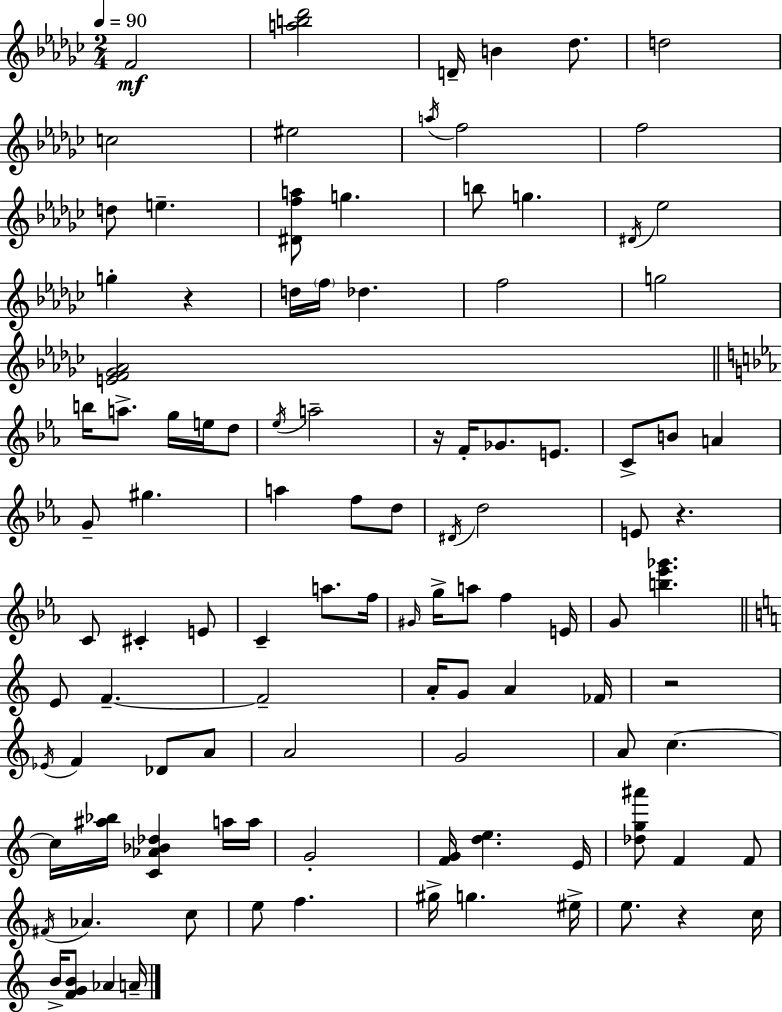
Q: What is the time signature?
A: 2/4